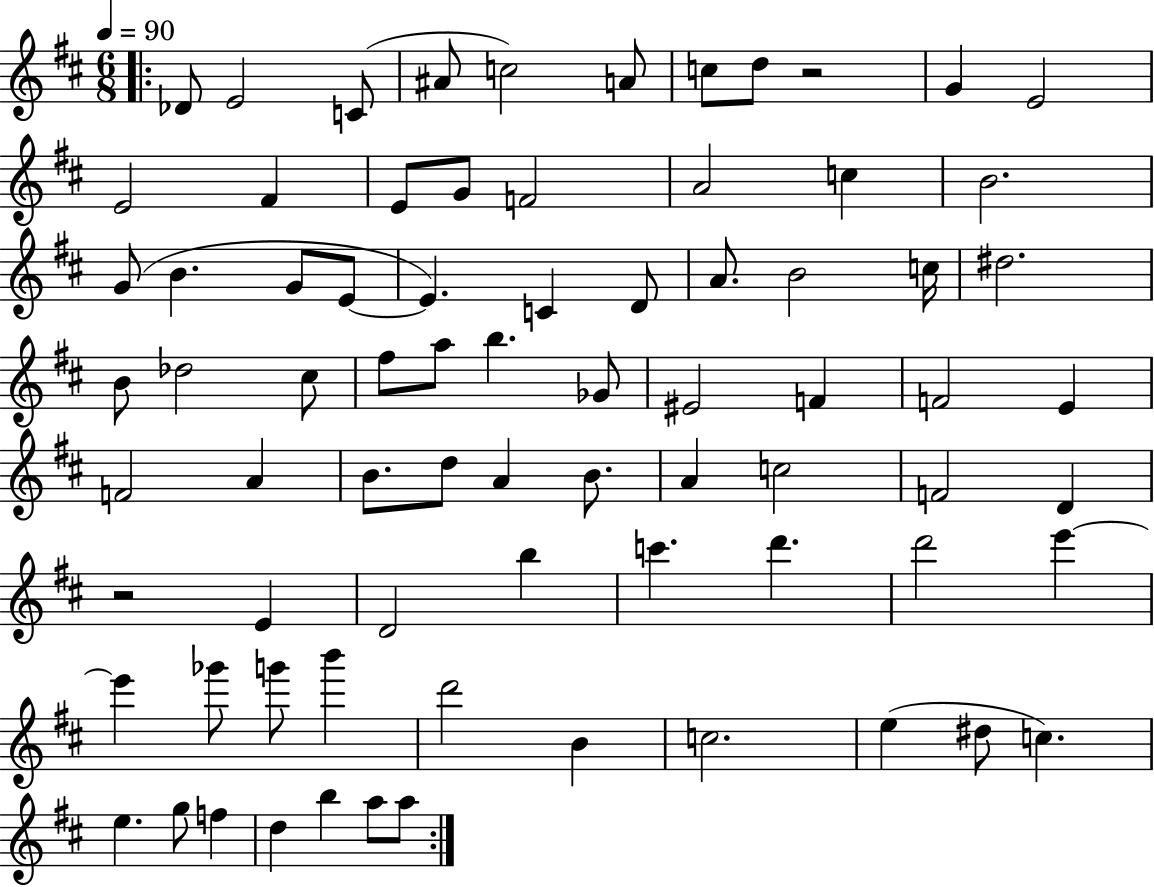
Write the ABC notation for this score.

X:1
T:
M:6/8
L:1/8
Q:1/4=90
K:D
|: _D E4 (=C | ^A =c4) =A | =c d z4 | G2 E4 |
E4 F2 | E G =F4 | A4 =c2 | B6 |
(G B3 G E- | E3) =C2 D | A3/2 B4 =c/2 | ^d6 |
B _d4 c | f a b3 _G | ^E4 =F2 | =F4 E2 |
=F4 A2 | B3/2 d A2 B3/2 | A2 =c4 | =F4 D2 |
z4 E2 | D4 b2 | =c'3 d'3 | d'4 e'2- |
e'2 _g' =g' b'2 | d'4 B2 | =c6 | (e2 ^d =c3) |
e3 g =f2 | d2 b2 a a :|